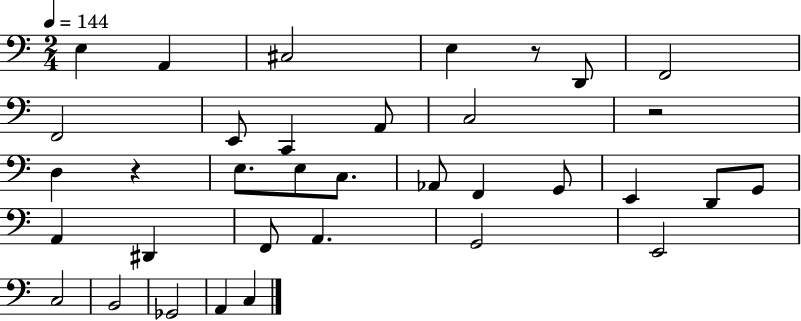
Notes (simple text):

E3/q A2/q C#3/h E3/q R/e D2/e F2/h F2/h E2/e C2/q A2/e C3/h R/h D3/q R/q E3/e. E3/e C3/e. Ab2/e F2/q G2/e E2/q D2/e G2/e A2/q D#2/q F2/e A2/q. G2/h E2/h C3/h B2/h Gb2/h A2/q C3/q